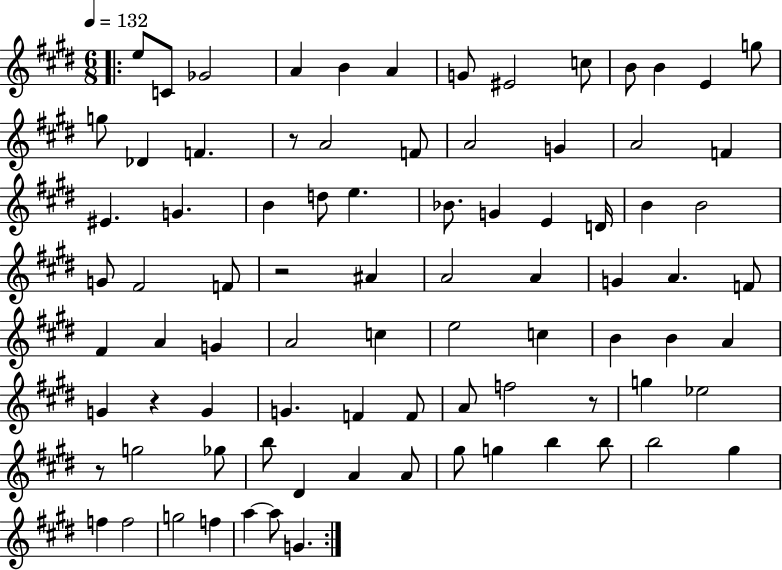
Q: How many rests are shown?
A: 5